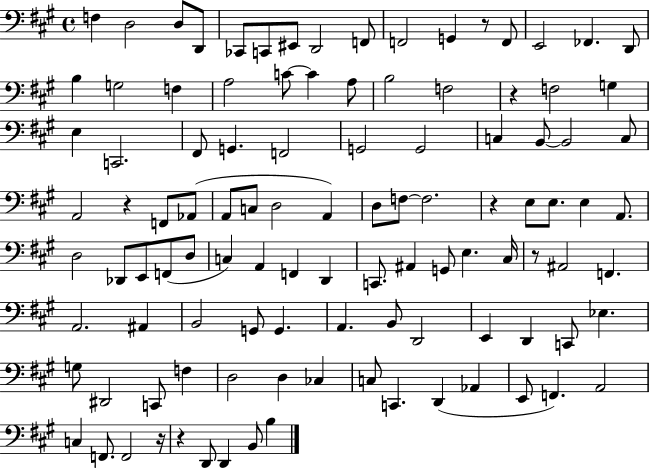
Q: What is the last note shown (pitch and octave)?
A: B3